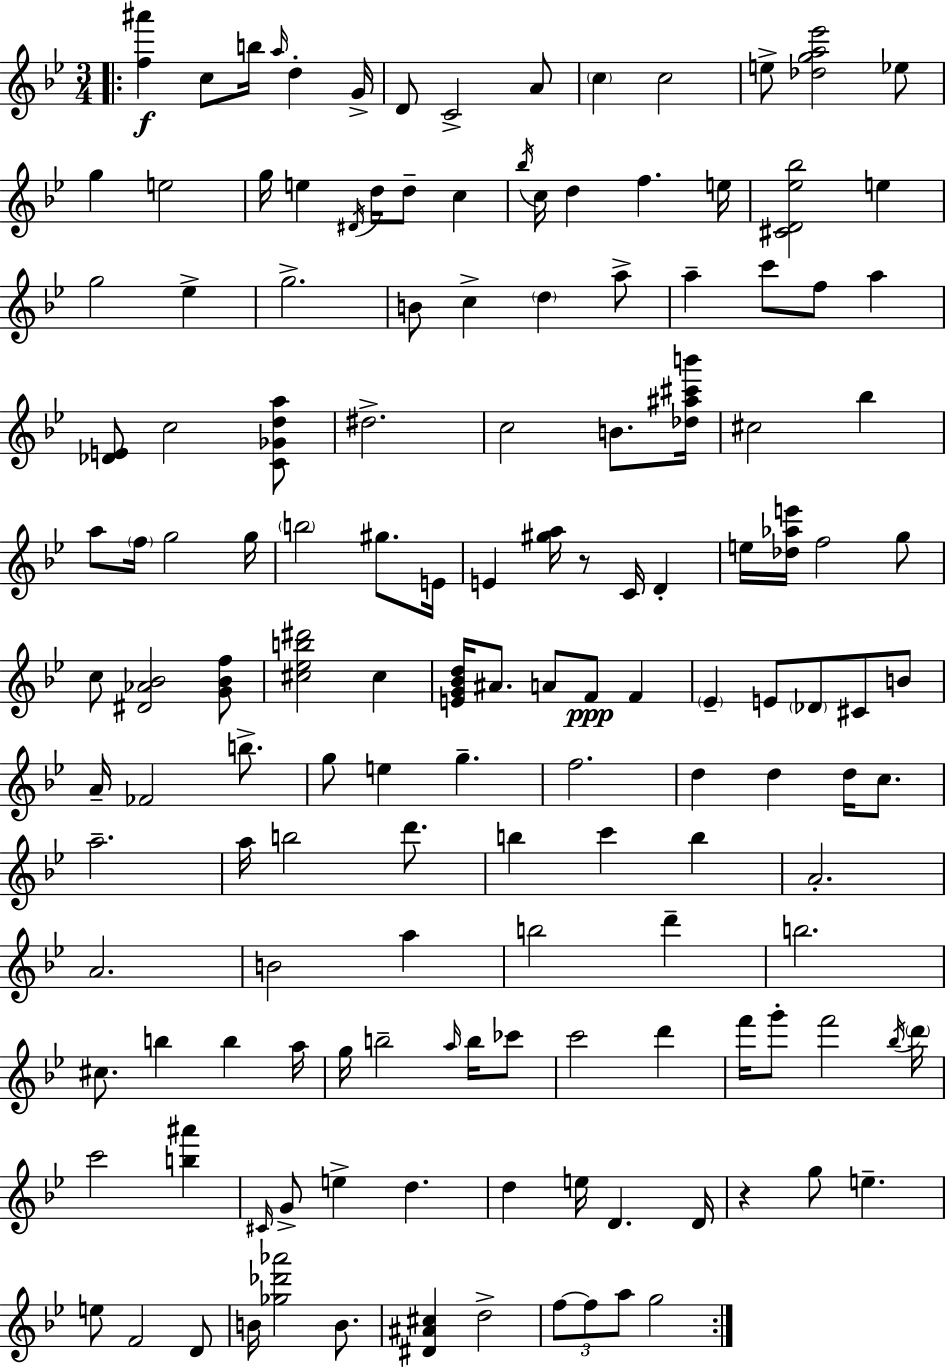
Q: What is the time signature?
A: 3/4